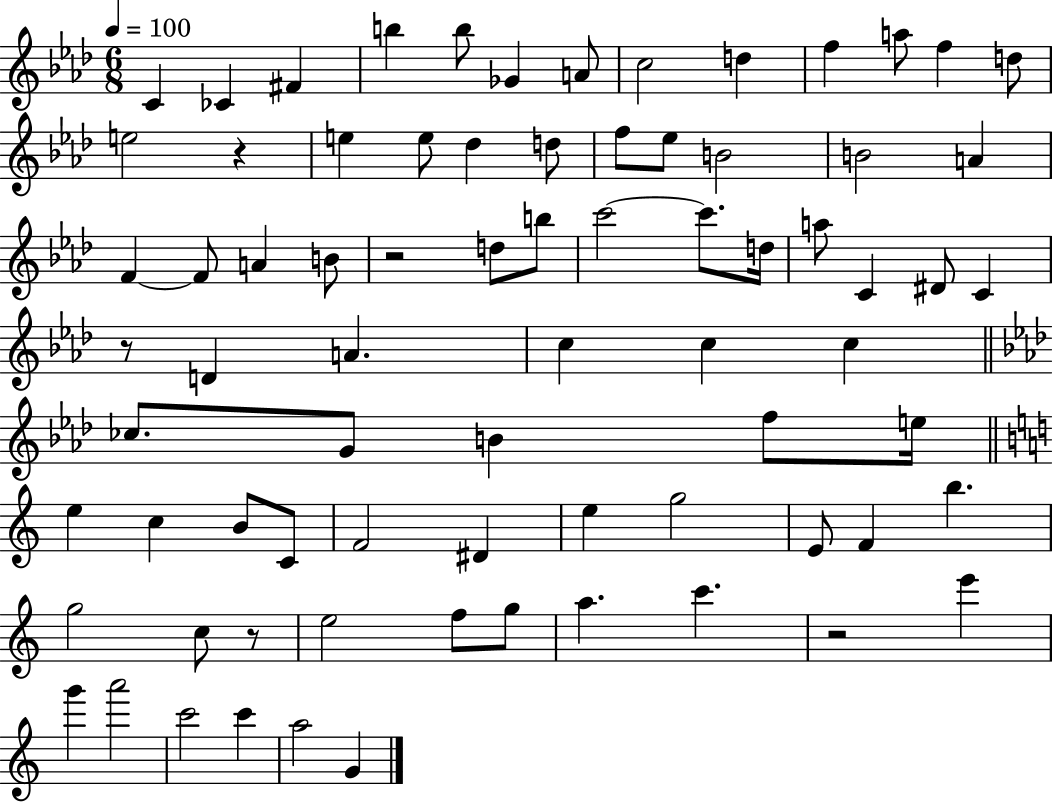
{
  \clef treble
  \numericTimeSignature
  \time 6/8
  \key aes \major
  \tempo 4 = 100
  c'4 ces'4 fis'4 | b''4 b''8 ges'4 a'8 | c''2 d''4 | f''4 a''8 f''4 d''8 | \break e''2 r4 | e''4 e''8 des''4 d''8 | f''8 ees''8 b'2 | b'2 a'4 | \break f'4~ f'8 a'4 b'8 | r2 d''8 b''8 | c'''2~ c'''8. d''16 | a''8 c'4 dis'8 c'4 | \break r8 d'4 a'4. | c''4 c''4 c''4 | \bar "||" \break \key aes \major ces''8. g'8 b'4 f''8 e''16 | \bar "||" \break \key c \major e''4 c''4 b'8 c'8 | f'2 dis'4 | e''4 g''2 | e'8 f'4 b''4. | \break g''2 c''8 r8 | e''2 f''8 g''8 | a''4. c'''4. | r2 e'''4 | \break g'''4 a'''2 | c'''2 c'''4 | a''2 g'4 | \bar "|."
}